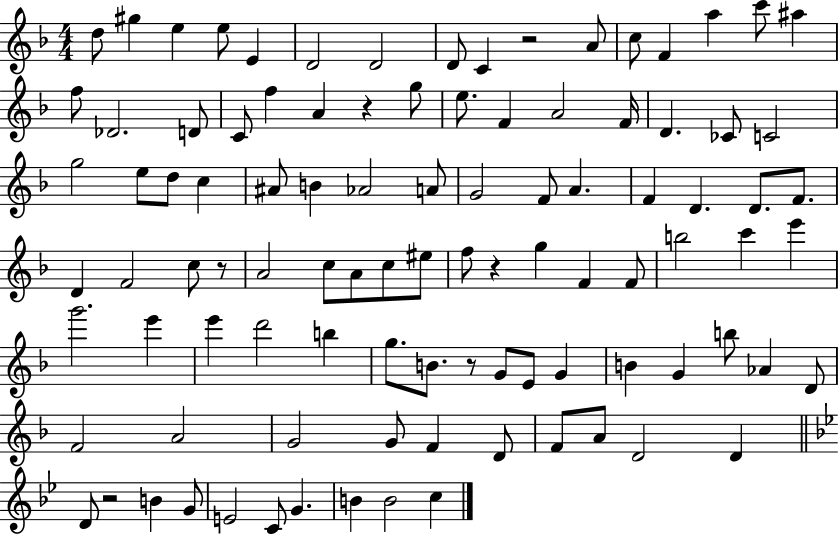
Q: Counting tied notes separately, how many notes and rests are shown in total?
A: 99